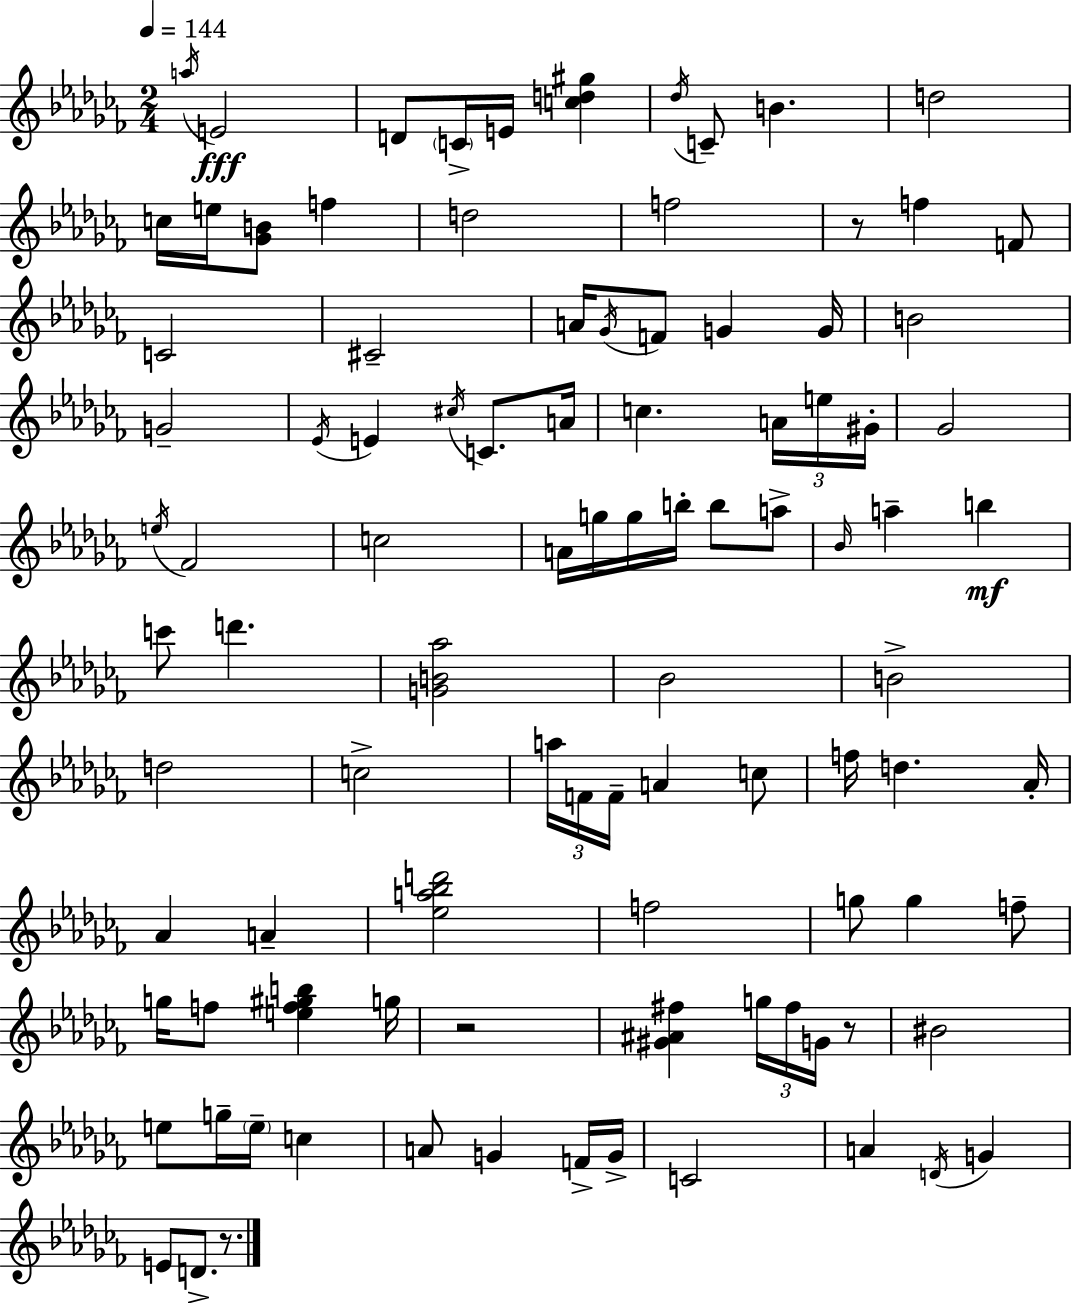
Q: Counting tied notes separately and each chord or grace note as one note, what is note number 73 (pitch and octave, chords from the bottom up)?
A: F5